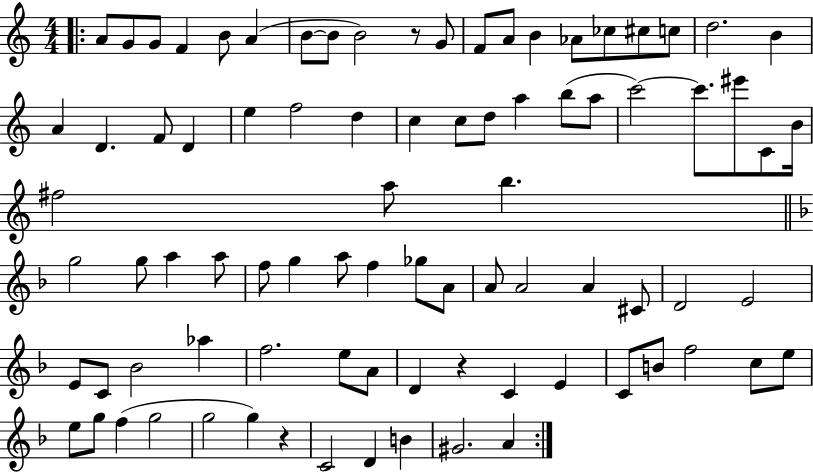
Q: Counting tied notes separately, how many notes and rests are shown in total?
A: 85